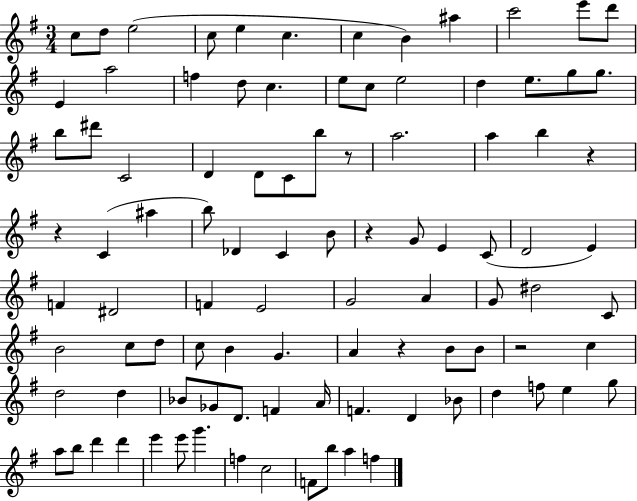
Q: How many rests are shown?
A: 6